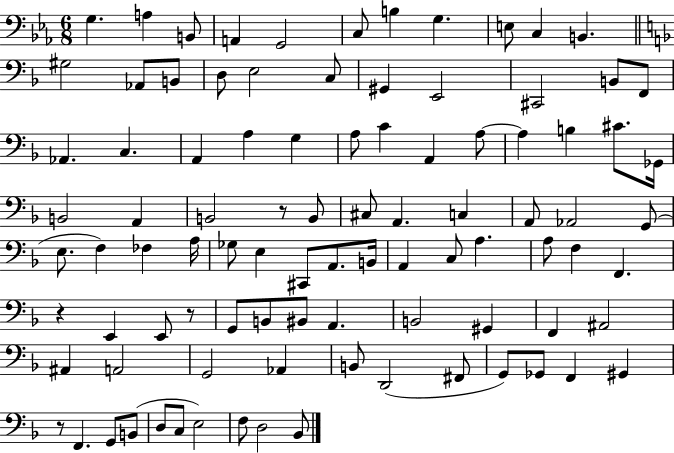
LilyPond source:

{
  \clef bass
  \numericTimeSignature
  \time 6/8
  \key ees \major
  g4. a4 b,8 | a,4 g,2 | c8 b4 g4. | e8 c4 b,4. | \break \bar "||" \break \key f \major gis2 aes,8 b,8 | d8 e2 c8 | gis,4 e,2 | cis,2 b,8 f,8 | \break aes,4. c4. | a,4 a4 g4 | a8 c'4 a,4 a8~ | a4 b4 cis'8. ges,16 | \break b,2 a,4 | b,2 r8 b,8 | cis8 a,4. c4 | a,8 aes,2 g,8( | \break e8. f4) fes4 a16 | ges8 e4 cis,8 a,8. b,16 | a,4 c8 a4. | a8 f4 f,4. | \break r4 e,4 e,8 r8 | g,8 b,8 bis,8 a,4. | b,2 gis,4 | f,4 ais,2 | \break ais,4 a,2 | g,2 aes,4 | b,8 d,2( fis,8 | g,8) ges,8 f,4 gis,4 | \break r8 f,4. g,8 b,8( | d8 c8 e2) | f8 d2 bes,8 | \bar "|."
}